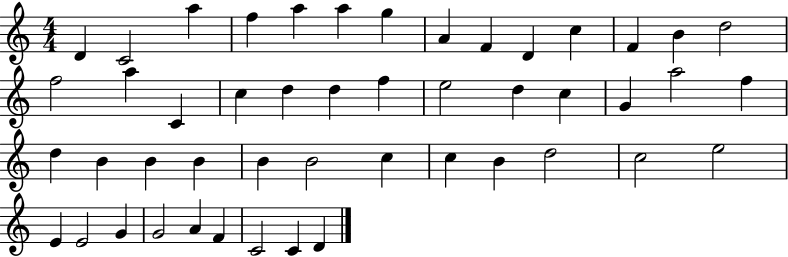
{
  \clef treble
  \numericTimeSignature
  \time 4/4
  \key c \major
  d'4 c'2 a''4 | f''4 a''4 a''4 g''4 | a'4 f'4 d'4 c''4 | f'4 b'4 d''2 | \break f''2 a''4 c'4 | c''4 d''4 d''4 f''4 | e''2 d''4 c''4 | g'4 a''2 f''4 | \break d''4 b'4 b'4 b'4 | b'4 b'2 c''4 | c''4 b'4 d''2 | c''2 e''2 | \break e'4 e'2 g'4 | g'2 a'4 f'4 | c'2 c'4 d'4 | \bar "|."
}